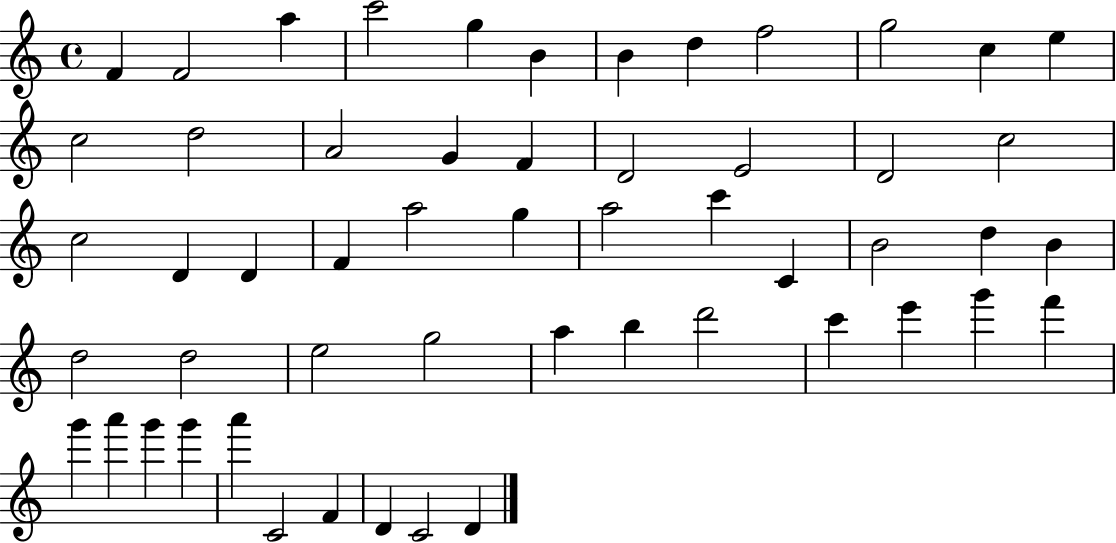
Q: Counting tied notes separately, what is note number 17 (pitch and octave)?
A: F4